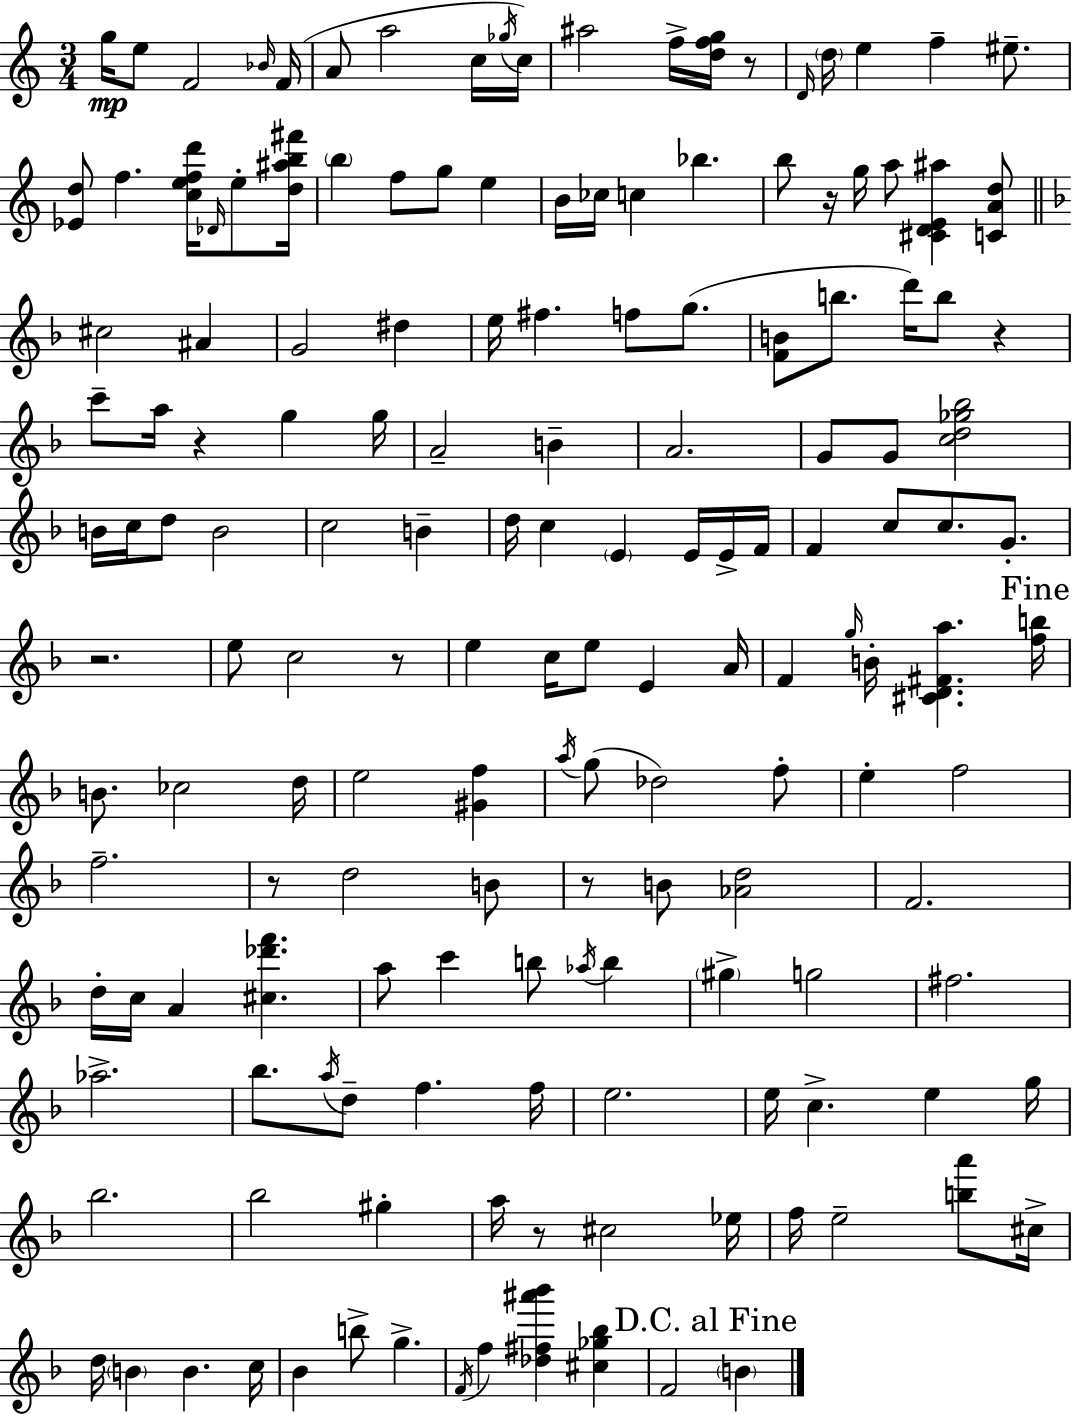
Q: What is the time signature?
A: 3/4